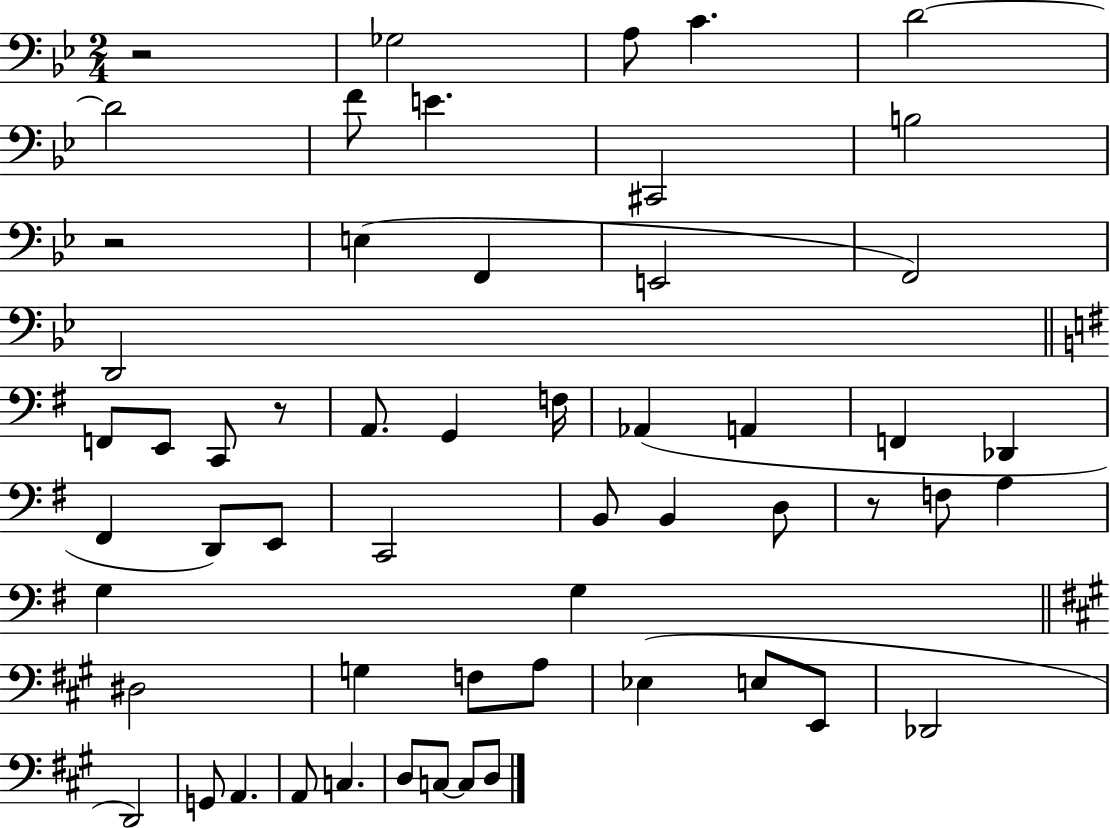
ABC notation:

X:1
T:
M:2/4
L:1/8
K:Bb clef=bass
z4 | _G,4 | A, C3 | D4- |
D4 | F =E3 | ^C,,4 | =B,4 |
z4 | (=E,2 F,,2 | =E,,4 | F,,4) |
D,,4 ||
K:G clef=bass
=F,, E,, C,, z | A,,3/2 G,,2 =F,/2 | (_A,,2 =A,,2 | =F,,2 _D,,2 |
F,,2 D,,) E,, | C,,4 | B,, B,,2 D, | z =F, A,2 |
G,2 G,2 ||
K:A clef=bass
^D,4 | =G,2 =F, A, | (_E,2 =E, =E,, | _D,,4 |
D,,4) | =G,, A,,3 | A,, =C,3 | D, =C,- =C, D, |]